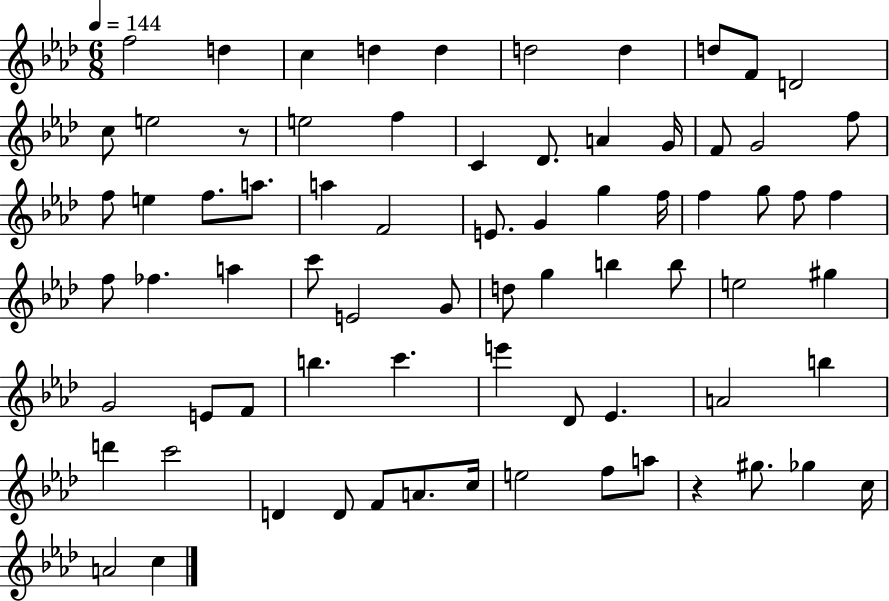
X:1
T:
M:6/8
L:1/8
Q:1/4=144
K:Ab
f4 =d2 | c2 =d2 =d2 | =d4 =d2 | =d F =D4 |
c =e4 z | =e4 f2 | C2 D3/2 =A2 G/2 | F G4 f |
f =e2 f3/2 =a3/2 | =a2 F4 | =E3/2 G2 g2 f/2 | f2 g f f2 |
f _f3 =a2 | c' =E4 G | =d g2 =b2 =b | =e4 ^g2 |
G4 =E F | =b3 c'3 | =e'2 D _E3 | =A4 =b2 |
=d'2 c'4 | =D2 =D F =A3/2 c/2 | =e4 f =a | z2 ^g3/2 _g2 c/2 |
=A4 c2 |]